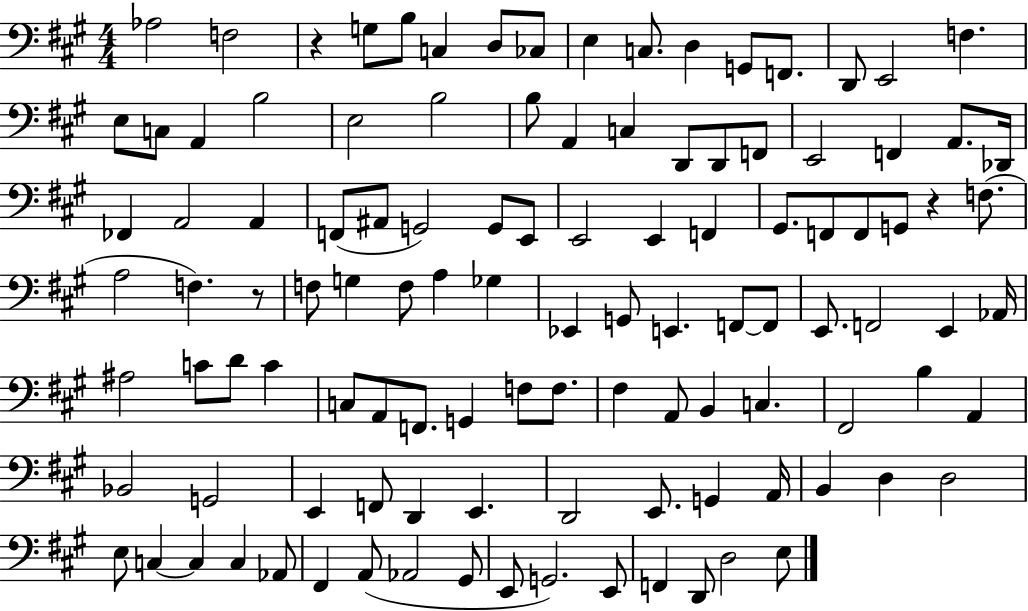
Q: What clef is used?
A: bass